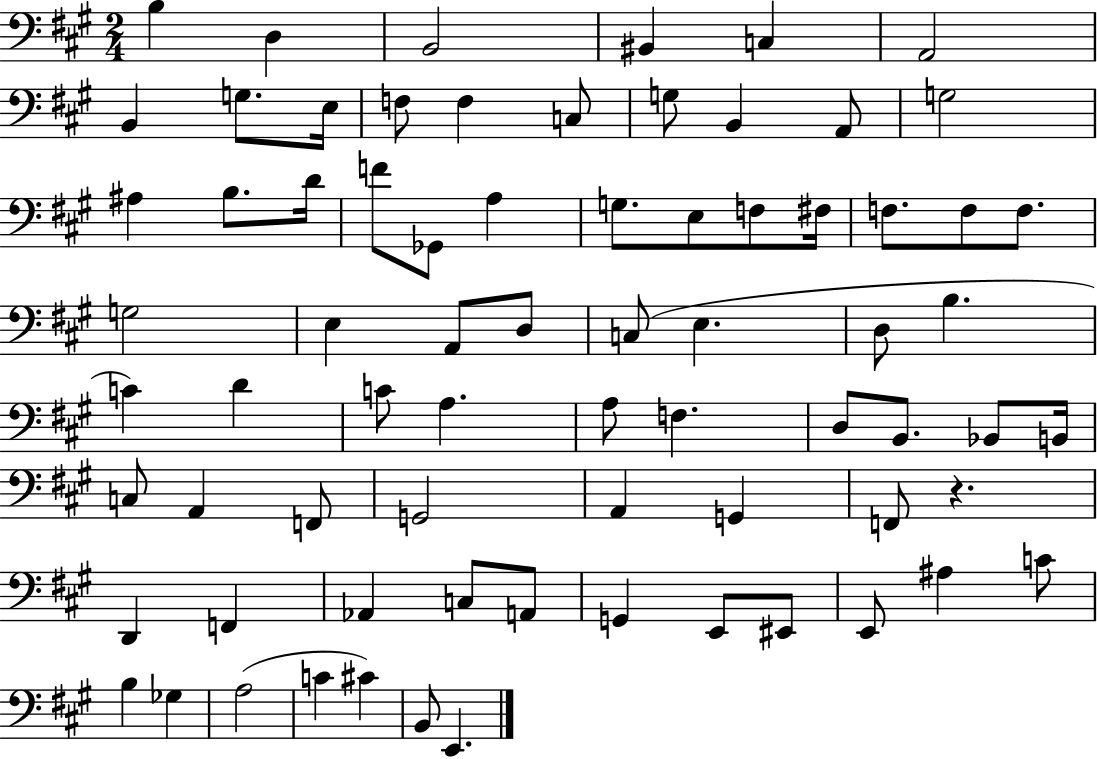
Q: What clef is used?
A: bass